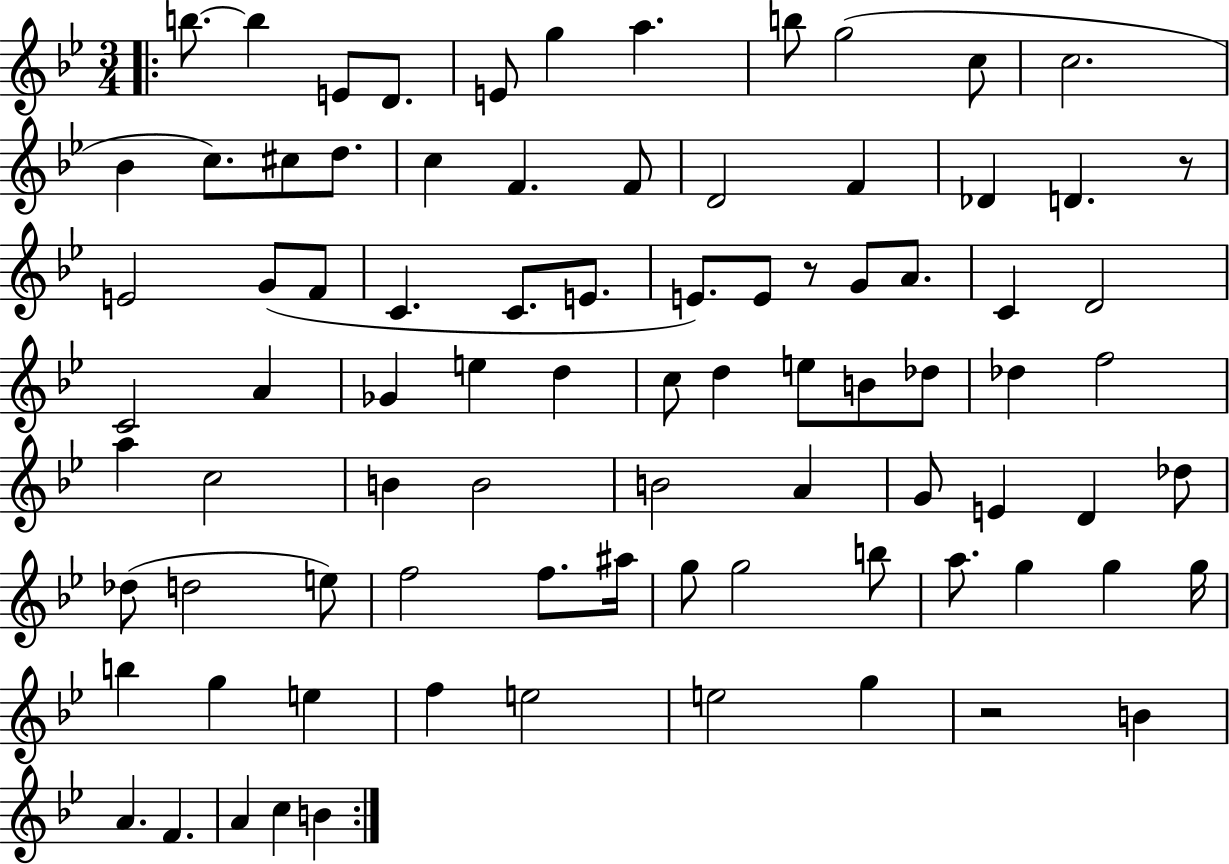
X:1
T:
M:3/4
L:1/8
K:Bb
|: =b3/2- =b2 =E D3/2 | =E g2 a3 | =b (g4 c | c6 |
B2 c3/2) ^c d3/2 | c2 F3 F | D4 F2 | _D2 =D3 z |
=E4 (G F | C3 C3/2 =E3/2 | =E3/2) =E z G A3/2 | C2 D4 |
C4 A2 | _G2 =e2 d2 | c d2 =e =B _d | _d2 f4 |
a2 c4 | =B2 =B4 | =B4 A2 | G =E2 D2 _d |
(_d =d4 =e) | f4 f3/2 ^a/2 | g g4 =b | a3/2 g2 g2 g/2 |
=b2 g2 =e2 | f2 =e4 | =e4 g2 | z4 =B2 |
A3 F3 | A2 c2 =B2 :|